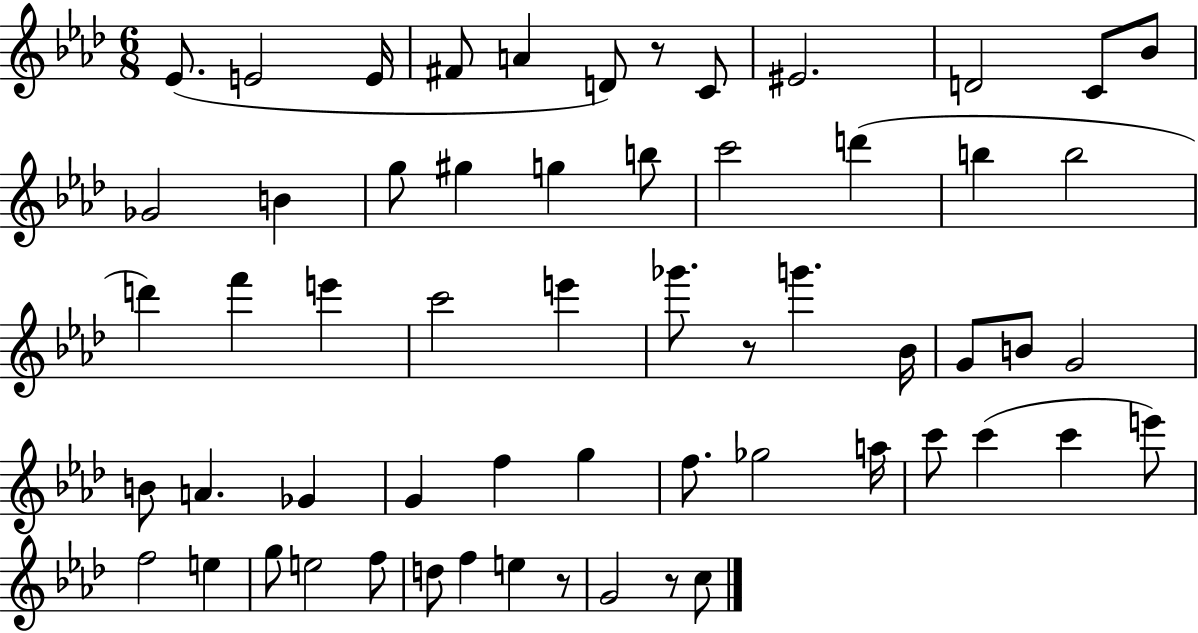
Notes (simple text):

Eb4/e. E4/h E4/s F#4/e A4/q D4/e R/e C4/e E#4/h. D4/h C4/e Bb4/e Gb4/h B4/q G5/e G#5/q G5/q B5/e C6/h D6/q B5/q B5/h D6/q F6/q E6/q C6/h E6/q Gb6/e. R/e G6/q. Bb4/s G4/e B4/e G4/h B4/e A4/q. Gb4/q G4/q F5/q G5/q F5/e. Gb5/h A5/s C6/e C6/q C6/q E6/e F5/h E5/q G5/e E5/h F5/e D5/e F5/q E5/q R/e G4/h R/e C5/e